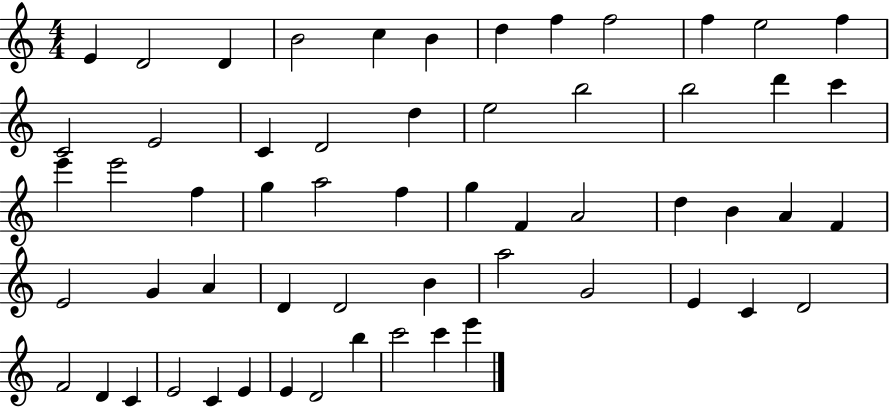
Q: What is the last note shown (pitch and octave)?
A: E6